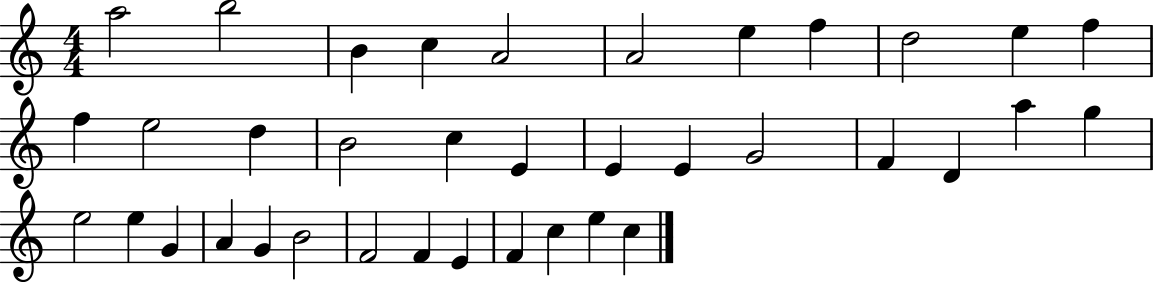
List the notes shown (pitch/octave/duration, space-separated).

A5/h B5/h B4/q C5/q A4/h A4/h E5/q F5/q D5/h E5/q F5/q F5/q E5/h D5/q B4/h C5/q E4/q E4/q E4/q G4/h F4/q D4/q A5/q G5/q E5/h E5/q G4/q A4/q G4/q B4/h F4/h F4/q E4/q F4/q C5/q E5/q C5/q